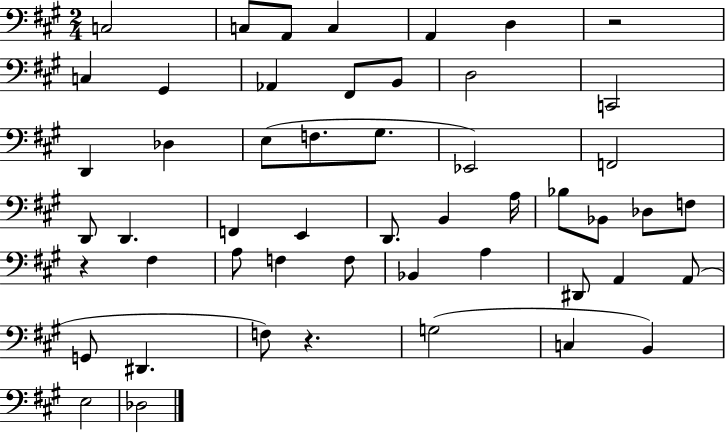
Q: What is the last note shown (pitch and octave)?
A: Db3